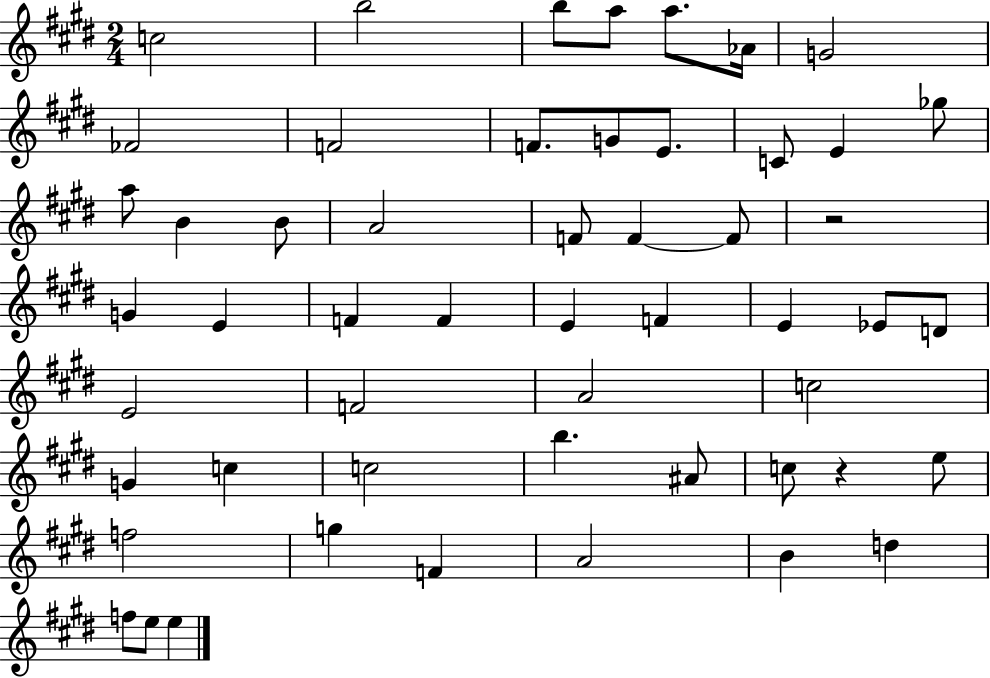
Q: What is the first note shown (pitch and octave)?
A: C5